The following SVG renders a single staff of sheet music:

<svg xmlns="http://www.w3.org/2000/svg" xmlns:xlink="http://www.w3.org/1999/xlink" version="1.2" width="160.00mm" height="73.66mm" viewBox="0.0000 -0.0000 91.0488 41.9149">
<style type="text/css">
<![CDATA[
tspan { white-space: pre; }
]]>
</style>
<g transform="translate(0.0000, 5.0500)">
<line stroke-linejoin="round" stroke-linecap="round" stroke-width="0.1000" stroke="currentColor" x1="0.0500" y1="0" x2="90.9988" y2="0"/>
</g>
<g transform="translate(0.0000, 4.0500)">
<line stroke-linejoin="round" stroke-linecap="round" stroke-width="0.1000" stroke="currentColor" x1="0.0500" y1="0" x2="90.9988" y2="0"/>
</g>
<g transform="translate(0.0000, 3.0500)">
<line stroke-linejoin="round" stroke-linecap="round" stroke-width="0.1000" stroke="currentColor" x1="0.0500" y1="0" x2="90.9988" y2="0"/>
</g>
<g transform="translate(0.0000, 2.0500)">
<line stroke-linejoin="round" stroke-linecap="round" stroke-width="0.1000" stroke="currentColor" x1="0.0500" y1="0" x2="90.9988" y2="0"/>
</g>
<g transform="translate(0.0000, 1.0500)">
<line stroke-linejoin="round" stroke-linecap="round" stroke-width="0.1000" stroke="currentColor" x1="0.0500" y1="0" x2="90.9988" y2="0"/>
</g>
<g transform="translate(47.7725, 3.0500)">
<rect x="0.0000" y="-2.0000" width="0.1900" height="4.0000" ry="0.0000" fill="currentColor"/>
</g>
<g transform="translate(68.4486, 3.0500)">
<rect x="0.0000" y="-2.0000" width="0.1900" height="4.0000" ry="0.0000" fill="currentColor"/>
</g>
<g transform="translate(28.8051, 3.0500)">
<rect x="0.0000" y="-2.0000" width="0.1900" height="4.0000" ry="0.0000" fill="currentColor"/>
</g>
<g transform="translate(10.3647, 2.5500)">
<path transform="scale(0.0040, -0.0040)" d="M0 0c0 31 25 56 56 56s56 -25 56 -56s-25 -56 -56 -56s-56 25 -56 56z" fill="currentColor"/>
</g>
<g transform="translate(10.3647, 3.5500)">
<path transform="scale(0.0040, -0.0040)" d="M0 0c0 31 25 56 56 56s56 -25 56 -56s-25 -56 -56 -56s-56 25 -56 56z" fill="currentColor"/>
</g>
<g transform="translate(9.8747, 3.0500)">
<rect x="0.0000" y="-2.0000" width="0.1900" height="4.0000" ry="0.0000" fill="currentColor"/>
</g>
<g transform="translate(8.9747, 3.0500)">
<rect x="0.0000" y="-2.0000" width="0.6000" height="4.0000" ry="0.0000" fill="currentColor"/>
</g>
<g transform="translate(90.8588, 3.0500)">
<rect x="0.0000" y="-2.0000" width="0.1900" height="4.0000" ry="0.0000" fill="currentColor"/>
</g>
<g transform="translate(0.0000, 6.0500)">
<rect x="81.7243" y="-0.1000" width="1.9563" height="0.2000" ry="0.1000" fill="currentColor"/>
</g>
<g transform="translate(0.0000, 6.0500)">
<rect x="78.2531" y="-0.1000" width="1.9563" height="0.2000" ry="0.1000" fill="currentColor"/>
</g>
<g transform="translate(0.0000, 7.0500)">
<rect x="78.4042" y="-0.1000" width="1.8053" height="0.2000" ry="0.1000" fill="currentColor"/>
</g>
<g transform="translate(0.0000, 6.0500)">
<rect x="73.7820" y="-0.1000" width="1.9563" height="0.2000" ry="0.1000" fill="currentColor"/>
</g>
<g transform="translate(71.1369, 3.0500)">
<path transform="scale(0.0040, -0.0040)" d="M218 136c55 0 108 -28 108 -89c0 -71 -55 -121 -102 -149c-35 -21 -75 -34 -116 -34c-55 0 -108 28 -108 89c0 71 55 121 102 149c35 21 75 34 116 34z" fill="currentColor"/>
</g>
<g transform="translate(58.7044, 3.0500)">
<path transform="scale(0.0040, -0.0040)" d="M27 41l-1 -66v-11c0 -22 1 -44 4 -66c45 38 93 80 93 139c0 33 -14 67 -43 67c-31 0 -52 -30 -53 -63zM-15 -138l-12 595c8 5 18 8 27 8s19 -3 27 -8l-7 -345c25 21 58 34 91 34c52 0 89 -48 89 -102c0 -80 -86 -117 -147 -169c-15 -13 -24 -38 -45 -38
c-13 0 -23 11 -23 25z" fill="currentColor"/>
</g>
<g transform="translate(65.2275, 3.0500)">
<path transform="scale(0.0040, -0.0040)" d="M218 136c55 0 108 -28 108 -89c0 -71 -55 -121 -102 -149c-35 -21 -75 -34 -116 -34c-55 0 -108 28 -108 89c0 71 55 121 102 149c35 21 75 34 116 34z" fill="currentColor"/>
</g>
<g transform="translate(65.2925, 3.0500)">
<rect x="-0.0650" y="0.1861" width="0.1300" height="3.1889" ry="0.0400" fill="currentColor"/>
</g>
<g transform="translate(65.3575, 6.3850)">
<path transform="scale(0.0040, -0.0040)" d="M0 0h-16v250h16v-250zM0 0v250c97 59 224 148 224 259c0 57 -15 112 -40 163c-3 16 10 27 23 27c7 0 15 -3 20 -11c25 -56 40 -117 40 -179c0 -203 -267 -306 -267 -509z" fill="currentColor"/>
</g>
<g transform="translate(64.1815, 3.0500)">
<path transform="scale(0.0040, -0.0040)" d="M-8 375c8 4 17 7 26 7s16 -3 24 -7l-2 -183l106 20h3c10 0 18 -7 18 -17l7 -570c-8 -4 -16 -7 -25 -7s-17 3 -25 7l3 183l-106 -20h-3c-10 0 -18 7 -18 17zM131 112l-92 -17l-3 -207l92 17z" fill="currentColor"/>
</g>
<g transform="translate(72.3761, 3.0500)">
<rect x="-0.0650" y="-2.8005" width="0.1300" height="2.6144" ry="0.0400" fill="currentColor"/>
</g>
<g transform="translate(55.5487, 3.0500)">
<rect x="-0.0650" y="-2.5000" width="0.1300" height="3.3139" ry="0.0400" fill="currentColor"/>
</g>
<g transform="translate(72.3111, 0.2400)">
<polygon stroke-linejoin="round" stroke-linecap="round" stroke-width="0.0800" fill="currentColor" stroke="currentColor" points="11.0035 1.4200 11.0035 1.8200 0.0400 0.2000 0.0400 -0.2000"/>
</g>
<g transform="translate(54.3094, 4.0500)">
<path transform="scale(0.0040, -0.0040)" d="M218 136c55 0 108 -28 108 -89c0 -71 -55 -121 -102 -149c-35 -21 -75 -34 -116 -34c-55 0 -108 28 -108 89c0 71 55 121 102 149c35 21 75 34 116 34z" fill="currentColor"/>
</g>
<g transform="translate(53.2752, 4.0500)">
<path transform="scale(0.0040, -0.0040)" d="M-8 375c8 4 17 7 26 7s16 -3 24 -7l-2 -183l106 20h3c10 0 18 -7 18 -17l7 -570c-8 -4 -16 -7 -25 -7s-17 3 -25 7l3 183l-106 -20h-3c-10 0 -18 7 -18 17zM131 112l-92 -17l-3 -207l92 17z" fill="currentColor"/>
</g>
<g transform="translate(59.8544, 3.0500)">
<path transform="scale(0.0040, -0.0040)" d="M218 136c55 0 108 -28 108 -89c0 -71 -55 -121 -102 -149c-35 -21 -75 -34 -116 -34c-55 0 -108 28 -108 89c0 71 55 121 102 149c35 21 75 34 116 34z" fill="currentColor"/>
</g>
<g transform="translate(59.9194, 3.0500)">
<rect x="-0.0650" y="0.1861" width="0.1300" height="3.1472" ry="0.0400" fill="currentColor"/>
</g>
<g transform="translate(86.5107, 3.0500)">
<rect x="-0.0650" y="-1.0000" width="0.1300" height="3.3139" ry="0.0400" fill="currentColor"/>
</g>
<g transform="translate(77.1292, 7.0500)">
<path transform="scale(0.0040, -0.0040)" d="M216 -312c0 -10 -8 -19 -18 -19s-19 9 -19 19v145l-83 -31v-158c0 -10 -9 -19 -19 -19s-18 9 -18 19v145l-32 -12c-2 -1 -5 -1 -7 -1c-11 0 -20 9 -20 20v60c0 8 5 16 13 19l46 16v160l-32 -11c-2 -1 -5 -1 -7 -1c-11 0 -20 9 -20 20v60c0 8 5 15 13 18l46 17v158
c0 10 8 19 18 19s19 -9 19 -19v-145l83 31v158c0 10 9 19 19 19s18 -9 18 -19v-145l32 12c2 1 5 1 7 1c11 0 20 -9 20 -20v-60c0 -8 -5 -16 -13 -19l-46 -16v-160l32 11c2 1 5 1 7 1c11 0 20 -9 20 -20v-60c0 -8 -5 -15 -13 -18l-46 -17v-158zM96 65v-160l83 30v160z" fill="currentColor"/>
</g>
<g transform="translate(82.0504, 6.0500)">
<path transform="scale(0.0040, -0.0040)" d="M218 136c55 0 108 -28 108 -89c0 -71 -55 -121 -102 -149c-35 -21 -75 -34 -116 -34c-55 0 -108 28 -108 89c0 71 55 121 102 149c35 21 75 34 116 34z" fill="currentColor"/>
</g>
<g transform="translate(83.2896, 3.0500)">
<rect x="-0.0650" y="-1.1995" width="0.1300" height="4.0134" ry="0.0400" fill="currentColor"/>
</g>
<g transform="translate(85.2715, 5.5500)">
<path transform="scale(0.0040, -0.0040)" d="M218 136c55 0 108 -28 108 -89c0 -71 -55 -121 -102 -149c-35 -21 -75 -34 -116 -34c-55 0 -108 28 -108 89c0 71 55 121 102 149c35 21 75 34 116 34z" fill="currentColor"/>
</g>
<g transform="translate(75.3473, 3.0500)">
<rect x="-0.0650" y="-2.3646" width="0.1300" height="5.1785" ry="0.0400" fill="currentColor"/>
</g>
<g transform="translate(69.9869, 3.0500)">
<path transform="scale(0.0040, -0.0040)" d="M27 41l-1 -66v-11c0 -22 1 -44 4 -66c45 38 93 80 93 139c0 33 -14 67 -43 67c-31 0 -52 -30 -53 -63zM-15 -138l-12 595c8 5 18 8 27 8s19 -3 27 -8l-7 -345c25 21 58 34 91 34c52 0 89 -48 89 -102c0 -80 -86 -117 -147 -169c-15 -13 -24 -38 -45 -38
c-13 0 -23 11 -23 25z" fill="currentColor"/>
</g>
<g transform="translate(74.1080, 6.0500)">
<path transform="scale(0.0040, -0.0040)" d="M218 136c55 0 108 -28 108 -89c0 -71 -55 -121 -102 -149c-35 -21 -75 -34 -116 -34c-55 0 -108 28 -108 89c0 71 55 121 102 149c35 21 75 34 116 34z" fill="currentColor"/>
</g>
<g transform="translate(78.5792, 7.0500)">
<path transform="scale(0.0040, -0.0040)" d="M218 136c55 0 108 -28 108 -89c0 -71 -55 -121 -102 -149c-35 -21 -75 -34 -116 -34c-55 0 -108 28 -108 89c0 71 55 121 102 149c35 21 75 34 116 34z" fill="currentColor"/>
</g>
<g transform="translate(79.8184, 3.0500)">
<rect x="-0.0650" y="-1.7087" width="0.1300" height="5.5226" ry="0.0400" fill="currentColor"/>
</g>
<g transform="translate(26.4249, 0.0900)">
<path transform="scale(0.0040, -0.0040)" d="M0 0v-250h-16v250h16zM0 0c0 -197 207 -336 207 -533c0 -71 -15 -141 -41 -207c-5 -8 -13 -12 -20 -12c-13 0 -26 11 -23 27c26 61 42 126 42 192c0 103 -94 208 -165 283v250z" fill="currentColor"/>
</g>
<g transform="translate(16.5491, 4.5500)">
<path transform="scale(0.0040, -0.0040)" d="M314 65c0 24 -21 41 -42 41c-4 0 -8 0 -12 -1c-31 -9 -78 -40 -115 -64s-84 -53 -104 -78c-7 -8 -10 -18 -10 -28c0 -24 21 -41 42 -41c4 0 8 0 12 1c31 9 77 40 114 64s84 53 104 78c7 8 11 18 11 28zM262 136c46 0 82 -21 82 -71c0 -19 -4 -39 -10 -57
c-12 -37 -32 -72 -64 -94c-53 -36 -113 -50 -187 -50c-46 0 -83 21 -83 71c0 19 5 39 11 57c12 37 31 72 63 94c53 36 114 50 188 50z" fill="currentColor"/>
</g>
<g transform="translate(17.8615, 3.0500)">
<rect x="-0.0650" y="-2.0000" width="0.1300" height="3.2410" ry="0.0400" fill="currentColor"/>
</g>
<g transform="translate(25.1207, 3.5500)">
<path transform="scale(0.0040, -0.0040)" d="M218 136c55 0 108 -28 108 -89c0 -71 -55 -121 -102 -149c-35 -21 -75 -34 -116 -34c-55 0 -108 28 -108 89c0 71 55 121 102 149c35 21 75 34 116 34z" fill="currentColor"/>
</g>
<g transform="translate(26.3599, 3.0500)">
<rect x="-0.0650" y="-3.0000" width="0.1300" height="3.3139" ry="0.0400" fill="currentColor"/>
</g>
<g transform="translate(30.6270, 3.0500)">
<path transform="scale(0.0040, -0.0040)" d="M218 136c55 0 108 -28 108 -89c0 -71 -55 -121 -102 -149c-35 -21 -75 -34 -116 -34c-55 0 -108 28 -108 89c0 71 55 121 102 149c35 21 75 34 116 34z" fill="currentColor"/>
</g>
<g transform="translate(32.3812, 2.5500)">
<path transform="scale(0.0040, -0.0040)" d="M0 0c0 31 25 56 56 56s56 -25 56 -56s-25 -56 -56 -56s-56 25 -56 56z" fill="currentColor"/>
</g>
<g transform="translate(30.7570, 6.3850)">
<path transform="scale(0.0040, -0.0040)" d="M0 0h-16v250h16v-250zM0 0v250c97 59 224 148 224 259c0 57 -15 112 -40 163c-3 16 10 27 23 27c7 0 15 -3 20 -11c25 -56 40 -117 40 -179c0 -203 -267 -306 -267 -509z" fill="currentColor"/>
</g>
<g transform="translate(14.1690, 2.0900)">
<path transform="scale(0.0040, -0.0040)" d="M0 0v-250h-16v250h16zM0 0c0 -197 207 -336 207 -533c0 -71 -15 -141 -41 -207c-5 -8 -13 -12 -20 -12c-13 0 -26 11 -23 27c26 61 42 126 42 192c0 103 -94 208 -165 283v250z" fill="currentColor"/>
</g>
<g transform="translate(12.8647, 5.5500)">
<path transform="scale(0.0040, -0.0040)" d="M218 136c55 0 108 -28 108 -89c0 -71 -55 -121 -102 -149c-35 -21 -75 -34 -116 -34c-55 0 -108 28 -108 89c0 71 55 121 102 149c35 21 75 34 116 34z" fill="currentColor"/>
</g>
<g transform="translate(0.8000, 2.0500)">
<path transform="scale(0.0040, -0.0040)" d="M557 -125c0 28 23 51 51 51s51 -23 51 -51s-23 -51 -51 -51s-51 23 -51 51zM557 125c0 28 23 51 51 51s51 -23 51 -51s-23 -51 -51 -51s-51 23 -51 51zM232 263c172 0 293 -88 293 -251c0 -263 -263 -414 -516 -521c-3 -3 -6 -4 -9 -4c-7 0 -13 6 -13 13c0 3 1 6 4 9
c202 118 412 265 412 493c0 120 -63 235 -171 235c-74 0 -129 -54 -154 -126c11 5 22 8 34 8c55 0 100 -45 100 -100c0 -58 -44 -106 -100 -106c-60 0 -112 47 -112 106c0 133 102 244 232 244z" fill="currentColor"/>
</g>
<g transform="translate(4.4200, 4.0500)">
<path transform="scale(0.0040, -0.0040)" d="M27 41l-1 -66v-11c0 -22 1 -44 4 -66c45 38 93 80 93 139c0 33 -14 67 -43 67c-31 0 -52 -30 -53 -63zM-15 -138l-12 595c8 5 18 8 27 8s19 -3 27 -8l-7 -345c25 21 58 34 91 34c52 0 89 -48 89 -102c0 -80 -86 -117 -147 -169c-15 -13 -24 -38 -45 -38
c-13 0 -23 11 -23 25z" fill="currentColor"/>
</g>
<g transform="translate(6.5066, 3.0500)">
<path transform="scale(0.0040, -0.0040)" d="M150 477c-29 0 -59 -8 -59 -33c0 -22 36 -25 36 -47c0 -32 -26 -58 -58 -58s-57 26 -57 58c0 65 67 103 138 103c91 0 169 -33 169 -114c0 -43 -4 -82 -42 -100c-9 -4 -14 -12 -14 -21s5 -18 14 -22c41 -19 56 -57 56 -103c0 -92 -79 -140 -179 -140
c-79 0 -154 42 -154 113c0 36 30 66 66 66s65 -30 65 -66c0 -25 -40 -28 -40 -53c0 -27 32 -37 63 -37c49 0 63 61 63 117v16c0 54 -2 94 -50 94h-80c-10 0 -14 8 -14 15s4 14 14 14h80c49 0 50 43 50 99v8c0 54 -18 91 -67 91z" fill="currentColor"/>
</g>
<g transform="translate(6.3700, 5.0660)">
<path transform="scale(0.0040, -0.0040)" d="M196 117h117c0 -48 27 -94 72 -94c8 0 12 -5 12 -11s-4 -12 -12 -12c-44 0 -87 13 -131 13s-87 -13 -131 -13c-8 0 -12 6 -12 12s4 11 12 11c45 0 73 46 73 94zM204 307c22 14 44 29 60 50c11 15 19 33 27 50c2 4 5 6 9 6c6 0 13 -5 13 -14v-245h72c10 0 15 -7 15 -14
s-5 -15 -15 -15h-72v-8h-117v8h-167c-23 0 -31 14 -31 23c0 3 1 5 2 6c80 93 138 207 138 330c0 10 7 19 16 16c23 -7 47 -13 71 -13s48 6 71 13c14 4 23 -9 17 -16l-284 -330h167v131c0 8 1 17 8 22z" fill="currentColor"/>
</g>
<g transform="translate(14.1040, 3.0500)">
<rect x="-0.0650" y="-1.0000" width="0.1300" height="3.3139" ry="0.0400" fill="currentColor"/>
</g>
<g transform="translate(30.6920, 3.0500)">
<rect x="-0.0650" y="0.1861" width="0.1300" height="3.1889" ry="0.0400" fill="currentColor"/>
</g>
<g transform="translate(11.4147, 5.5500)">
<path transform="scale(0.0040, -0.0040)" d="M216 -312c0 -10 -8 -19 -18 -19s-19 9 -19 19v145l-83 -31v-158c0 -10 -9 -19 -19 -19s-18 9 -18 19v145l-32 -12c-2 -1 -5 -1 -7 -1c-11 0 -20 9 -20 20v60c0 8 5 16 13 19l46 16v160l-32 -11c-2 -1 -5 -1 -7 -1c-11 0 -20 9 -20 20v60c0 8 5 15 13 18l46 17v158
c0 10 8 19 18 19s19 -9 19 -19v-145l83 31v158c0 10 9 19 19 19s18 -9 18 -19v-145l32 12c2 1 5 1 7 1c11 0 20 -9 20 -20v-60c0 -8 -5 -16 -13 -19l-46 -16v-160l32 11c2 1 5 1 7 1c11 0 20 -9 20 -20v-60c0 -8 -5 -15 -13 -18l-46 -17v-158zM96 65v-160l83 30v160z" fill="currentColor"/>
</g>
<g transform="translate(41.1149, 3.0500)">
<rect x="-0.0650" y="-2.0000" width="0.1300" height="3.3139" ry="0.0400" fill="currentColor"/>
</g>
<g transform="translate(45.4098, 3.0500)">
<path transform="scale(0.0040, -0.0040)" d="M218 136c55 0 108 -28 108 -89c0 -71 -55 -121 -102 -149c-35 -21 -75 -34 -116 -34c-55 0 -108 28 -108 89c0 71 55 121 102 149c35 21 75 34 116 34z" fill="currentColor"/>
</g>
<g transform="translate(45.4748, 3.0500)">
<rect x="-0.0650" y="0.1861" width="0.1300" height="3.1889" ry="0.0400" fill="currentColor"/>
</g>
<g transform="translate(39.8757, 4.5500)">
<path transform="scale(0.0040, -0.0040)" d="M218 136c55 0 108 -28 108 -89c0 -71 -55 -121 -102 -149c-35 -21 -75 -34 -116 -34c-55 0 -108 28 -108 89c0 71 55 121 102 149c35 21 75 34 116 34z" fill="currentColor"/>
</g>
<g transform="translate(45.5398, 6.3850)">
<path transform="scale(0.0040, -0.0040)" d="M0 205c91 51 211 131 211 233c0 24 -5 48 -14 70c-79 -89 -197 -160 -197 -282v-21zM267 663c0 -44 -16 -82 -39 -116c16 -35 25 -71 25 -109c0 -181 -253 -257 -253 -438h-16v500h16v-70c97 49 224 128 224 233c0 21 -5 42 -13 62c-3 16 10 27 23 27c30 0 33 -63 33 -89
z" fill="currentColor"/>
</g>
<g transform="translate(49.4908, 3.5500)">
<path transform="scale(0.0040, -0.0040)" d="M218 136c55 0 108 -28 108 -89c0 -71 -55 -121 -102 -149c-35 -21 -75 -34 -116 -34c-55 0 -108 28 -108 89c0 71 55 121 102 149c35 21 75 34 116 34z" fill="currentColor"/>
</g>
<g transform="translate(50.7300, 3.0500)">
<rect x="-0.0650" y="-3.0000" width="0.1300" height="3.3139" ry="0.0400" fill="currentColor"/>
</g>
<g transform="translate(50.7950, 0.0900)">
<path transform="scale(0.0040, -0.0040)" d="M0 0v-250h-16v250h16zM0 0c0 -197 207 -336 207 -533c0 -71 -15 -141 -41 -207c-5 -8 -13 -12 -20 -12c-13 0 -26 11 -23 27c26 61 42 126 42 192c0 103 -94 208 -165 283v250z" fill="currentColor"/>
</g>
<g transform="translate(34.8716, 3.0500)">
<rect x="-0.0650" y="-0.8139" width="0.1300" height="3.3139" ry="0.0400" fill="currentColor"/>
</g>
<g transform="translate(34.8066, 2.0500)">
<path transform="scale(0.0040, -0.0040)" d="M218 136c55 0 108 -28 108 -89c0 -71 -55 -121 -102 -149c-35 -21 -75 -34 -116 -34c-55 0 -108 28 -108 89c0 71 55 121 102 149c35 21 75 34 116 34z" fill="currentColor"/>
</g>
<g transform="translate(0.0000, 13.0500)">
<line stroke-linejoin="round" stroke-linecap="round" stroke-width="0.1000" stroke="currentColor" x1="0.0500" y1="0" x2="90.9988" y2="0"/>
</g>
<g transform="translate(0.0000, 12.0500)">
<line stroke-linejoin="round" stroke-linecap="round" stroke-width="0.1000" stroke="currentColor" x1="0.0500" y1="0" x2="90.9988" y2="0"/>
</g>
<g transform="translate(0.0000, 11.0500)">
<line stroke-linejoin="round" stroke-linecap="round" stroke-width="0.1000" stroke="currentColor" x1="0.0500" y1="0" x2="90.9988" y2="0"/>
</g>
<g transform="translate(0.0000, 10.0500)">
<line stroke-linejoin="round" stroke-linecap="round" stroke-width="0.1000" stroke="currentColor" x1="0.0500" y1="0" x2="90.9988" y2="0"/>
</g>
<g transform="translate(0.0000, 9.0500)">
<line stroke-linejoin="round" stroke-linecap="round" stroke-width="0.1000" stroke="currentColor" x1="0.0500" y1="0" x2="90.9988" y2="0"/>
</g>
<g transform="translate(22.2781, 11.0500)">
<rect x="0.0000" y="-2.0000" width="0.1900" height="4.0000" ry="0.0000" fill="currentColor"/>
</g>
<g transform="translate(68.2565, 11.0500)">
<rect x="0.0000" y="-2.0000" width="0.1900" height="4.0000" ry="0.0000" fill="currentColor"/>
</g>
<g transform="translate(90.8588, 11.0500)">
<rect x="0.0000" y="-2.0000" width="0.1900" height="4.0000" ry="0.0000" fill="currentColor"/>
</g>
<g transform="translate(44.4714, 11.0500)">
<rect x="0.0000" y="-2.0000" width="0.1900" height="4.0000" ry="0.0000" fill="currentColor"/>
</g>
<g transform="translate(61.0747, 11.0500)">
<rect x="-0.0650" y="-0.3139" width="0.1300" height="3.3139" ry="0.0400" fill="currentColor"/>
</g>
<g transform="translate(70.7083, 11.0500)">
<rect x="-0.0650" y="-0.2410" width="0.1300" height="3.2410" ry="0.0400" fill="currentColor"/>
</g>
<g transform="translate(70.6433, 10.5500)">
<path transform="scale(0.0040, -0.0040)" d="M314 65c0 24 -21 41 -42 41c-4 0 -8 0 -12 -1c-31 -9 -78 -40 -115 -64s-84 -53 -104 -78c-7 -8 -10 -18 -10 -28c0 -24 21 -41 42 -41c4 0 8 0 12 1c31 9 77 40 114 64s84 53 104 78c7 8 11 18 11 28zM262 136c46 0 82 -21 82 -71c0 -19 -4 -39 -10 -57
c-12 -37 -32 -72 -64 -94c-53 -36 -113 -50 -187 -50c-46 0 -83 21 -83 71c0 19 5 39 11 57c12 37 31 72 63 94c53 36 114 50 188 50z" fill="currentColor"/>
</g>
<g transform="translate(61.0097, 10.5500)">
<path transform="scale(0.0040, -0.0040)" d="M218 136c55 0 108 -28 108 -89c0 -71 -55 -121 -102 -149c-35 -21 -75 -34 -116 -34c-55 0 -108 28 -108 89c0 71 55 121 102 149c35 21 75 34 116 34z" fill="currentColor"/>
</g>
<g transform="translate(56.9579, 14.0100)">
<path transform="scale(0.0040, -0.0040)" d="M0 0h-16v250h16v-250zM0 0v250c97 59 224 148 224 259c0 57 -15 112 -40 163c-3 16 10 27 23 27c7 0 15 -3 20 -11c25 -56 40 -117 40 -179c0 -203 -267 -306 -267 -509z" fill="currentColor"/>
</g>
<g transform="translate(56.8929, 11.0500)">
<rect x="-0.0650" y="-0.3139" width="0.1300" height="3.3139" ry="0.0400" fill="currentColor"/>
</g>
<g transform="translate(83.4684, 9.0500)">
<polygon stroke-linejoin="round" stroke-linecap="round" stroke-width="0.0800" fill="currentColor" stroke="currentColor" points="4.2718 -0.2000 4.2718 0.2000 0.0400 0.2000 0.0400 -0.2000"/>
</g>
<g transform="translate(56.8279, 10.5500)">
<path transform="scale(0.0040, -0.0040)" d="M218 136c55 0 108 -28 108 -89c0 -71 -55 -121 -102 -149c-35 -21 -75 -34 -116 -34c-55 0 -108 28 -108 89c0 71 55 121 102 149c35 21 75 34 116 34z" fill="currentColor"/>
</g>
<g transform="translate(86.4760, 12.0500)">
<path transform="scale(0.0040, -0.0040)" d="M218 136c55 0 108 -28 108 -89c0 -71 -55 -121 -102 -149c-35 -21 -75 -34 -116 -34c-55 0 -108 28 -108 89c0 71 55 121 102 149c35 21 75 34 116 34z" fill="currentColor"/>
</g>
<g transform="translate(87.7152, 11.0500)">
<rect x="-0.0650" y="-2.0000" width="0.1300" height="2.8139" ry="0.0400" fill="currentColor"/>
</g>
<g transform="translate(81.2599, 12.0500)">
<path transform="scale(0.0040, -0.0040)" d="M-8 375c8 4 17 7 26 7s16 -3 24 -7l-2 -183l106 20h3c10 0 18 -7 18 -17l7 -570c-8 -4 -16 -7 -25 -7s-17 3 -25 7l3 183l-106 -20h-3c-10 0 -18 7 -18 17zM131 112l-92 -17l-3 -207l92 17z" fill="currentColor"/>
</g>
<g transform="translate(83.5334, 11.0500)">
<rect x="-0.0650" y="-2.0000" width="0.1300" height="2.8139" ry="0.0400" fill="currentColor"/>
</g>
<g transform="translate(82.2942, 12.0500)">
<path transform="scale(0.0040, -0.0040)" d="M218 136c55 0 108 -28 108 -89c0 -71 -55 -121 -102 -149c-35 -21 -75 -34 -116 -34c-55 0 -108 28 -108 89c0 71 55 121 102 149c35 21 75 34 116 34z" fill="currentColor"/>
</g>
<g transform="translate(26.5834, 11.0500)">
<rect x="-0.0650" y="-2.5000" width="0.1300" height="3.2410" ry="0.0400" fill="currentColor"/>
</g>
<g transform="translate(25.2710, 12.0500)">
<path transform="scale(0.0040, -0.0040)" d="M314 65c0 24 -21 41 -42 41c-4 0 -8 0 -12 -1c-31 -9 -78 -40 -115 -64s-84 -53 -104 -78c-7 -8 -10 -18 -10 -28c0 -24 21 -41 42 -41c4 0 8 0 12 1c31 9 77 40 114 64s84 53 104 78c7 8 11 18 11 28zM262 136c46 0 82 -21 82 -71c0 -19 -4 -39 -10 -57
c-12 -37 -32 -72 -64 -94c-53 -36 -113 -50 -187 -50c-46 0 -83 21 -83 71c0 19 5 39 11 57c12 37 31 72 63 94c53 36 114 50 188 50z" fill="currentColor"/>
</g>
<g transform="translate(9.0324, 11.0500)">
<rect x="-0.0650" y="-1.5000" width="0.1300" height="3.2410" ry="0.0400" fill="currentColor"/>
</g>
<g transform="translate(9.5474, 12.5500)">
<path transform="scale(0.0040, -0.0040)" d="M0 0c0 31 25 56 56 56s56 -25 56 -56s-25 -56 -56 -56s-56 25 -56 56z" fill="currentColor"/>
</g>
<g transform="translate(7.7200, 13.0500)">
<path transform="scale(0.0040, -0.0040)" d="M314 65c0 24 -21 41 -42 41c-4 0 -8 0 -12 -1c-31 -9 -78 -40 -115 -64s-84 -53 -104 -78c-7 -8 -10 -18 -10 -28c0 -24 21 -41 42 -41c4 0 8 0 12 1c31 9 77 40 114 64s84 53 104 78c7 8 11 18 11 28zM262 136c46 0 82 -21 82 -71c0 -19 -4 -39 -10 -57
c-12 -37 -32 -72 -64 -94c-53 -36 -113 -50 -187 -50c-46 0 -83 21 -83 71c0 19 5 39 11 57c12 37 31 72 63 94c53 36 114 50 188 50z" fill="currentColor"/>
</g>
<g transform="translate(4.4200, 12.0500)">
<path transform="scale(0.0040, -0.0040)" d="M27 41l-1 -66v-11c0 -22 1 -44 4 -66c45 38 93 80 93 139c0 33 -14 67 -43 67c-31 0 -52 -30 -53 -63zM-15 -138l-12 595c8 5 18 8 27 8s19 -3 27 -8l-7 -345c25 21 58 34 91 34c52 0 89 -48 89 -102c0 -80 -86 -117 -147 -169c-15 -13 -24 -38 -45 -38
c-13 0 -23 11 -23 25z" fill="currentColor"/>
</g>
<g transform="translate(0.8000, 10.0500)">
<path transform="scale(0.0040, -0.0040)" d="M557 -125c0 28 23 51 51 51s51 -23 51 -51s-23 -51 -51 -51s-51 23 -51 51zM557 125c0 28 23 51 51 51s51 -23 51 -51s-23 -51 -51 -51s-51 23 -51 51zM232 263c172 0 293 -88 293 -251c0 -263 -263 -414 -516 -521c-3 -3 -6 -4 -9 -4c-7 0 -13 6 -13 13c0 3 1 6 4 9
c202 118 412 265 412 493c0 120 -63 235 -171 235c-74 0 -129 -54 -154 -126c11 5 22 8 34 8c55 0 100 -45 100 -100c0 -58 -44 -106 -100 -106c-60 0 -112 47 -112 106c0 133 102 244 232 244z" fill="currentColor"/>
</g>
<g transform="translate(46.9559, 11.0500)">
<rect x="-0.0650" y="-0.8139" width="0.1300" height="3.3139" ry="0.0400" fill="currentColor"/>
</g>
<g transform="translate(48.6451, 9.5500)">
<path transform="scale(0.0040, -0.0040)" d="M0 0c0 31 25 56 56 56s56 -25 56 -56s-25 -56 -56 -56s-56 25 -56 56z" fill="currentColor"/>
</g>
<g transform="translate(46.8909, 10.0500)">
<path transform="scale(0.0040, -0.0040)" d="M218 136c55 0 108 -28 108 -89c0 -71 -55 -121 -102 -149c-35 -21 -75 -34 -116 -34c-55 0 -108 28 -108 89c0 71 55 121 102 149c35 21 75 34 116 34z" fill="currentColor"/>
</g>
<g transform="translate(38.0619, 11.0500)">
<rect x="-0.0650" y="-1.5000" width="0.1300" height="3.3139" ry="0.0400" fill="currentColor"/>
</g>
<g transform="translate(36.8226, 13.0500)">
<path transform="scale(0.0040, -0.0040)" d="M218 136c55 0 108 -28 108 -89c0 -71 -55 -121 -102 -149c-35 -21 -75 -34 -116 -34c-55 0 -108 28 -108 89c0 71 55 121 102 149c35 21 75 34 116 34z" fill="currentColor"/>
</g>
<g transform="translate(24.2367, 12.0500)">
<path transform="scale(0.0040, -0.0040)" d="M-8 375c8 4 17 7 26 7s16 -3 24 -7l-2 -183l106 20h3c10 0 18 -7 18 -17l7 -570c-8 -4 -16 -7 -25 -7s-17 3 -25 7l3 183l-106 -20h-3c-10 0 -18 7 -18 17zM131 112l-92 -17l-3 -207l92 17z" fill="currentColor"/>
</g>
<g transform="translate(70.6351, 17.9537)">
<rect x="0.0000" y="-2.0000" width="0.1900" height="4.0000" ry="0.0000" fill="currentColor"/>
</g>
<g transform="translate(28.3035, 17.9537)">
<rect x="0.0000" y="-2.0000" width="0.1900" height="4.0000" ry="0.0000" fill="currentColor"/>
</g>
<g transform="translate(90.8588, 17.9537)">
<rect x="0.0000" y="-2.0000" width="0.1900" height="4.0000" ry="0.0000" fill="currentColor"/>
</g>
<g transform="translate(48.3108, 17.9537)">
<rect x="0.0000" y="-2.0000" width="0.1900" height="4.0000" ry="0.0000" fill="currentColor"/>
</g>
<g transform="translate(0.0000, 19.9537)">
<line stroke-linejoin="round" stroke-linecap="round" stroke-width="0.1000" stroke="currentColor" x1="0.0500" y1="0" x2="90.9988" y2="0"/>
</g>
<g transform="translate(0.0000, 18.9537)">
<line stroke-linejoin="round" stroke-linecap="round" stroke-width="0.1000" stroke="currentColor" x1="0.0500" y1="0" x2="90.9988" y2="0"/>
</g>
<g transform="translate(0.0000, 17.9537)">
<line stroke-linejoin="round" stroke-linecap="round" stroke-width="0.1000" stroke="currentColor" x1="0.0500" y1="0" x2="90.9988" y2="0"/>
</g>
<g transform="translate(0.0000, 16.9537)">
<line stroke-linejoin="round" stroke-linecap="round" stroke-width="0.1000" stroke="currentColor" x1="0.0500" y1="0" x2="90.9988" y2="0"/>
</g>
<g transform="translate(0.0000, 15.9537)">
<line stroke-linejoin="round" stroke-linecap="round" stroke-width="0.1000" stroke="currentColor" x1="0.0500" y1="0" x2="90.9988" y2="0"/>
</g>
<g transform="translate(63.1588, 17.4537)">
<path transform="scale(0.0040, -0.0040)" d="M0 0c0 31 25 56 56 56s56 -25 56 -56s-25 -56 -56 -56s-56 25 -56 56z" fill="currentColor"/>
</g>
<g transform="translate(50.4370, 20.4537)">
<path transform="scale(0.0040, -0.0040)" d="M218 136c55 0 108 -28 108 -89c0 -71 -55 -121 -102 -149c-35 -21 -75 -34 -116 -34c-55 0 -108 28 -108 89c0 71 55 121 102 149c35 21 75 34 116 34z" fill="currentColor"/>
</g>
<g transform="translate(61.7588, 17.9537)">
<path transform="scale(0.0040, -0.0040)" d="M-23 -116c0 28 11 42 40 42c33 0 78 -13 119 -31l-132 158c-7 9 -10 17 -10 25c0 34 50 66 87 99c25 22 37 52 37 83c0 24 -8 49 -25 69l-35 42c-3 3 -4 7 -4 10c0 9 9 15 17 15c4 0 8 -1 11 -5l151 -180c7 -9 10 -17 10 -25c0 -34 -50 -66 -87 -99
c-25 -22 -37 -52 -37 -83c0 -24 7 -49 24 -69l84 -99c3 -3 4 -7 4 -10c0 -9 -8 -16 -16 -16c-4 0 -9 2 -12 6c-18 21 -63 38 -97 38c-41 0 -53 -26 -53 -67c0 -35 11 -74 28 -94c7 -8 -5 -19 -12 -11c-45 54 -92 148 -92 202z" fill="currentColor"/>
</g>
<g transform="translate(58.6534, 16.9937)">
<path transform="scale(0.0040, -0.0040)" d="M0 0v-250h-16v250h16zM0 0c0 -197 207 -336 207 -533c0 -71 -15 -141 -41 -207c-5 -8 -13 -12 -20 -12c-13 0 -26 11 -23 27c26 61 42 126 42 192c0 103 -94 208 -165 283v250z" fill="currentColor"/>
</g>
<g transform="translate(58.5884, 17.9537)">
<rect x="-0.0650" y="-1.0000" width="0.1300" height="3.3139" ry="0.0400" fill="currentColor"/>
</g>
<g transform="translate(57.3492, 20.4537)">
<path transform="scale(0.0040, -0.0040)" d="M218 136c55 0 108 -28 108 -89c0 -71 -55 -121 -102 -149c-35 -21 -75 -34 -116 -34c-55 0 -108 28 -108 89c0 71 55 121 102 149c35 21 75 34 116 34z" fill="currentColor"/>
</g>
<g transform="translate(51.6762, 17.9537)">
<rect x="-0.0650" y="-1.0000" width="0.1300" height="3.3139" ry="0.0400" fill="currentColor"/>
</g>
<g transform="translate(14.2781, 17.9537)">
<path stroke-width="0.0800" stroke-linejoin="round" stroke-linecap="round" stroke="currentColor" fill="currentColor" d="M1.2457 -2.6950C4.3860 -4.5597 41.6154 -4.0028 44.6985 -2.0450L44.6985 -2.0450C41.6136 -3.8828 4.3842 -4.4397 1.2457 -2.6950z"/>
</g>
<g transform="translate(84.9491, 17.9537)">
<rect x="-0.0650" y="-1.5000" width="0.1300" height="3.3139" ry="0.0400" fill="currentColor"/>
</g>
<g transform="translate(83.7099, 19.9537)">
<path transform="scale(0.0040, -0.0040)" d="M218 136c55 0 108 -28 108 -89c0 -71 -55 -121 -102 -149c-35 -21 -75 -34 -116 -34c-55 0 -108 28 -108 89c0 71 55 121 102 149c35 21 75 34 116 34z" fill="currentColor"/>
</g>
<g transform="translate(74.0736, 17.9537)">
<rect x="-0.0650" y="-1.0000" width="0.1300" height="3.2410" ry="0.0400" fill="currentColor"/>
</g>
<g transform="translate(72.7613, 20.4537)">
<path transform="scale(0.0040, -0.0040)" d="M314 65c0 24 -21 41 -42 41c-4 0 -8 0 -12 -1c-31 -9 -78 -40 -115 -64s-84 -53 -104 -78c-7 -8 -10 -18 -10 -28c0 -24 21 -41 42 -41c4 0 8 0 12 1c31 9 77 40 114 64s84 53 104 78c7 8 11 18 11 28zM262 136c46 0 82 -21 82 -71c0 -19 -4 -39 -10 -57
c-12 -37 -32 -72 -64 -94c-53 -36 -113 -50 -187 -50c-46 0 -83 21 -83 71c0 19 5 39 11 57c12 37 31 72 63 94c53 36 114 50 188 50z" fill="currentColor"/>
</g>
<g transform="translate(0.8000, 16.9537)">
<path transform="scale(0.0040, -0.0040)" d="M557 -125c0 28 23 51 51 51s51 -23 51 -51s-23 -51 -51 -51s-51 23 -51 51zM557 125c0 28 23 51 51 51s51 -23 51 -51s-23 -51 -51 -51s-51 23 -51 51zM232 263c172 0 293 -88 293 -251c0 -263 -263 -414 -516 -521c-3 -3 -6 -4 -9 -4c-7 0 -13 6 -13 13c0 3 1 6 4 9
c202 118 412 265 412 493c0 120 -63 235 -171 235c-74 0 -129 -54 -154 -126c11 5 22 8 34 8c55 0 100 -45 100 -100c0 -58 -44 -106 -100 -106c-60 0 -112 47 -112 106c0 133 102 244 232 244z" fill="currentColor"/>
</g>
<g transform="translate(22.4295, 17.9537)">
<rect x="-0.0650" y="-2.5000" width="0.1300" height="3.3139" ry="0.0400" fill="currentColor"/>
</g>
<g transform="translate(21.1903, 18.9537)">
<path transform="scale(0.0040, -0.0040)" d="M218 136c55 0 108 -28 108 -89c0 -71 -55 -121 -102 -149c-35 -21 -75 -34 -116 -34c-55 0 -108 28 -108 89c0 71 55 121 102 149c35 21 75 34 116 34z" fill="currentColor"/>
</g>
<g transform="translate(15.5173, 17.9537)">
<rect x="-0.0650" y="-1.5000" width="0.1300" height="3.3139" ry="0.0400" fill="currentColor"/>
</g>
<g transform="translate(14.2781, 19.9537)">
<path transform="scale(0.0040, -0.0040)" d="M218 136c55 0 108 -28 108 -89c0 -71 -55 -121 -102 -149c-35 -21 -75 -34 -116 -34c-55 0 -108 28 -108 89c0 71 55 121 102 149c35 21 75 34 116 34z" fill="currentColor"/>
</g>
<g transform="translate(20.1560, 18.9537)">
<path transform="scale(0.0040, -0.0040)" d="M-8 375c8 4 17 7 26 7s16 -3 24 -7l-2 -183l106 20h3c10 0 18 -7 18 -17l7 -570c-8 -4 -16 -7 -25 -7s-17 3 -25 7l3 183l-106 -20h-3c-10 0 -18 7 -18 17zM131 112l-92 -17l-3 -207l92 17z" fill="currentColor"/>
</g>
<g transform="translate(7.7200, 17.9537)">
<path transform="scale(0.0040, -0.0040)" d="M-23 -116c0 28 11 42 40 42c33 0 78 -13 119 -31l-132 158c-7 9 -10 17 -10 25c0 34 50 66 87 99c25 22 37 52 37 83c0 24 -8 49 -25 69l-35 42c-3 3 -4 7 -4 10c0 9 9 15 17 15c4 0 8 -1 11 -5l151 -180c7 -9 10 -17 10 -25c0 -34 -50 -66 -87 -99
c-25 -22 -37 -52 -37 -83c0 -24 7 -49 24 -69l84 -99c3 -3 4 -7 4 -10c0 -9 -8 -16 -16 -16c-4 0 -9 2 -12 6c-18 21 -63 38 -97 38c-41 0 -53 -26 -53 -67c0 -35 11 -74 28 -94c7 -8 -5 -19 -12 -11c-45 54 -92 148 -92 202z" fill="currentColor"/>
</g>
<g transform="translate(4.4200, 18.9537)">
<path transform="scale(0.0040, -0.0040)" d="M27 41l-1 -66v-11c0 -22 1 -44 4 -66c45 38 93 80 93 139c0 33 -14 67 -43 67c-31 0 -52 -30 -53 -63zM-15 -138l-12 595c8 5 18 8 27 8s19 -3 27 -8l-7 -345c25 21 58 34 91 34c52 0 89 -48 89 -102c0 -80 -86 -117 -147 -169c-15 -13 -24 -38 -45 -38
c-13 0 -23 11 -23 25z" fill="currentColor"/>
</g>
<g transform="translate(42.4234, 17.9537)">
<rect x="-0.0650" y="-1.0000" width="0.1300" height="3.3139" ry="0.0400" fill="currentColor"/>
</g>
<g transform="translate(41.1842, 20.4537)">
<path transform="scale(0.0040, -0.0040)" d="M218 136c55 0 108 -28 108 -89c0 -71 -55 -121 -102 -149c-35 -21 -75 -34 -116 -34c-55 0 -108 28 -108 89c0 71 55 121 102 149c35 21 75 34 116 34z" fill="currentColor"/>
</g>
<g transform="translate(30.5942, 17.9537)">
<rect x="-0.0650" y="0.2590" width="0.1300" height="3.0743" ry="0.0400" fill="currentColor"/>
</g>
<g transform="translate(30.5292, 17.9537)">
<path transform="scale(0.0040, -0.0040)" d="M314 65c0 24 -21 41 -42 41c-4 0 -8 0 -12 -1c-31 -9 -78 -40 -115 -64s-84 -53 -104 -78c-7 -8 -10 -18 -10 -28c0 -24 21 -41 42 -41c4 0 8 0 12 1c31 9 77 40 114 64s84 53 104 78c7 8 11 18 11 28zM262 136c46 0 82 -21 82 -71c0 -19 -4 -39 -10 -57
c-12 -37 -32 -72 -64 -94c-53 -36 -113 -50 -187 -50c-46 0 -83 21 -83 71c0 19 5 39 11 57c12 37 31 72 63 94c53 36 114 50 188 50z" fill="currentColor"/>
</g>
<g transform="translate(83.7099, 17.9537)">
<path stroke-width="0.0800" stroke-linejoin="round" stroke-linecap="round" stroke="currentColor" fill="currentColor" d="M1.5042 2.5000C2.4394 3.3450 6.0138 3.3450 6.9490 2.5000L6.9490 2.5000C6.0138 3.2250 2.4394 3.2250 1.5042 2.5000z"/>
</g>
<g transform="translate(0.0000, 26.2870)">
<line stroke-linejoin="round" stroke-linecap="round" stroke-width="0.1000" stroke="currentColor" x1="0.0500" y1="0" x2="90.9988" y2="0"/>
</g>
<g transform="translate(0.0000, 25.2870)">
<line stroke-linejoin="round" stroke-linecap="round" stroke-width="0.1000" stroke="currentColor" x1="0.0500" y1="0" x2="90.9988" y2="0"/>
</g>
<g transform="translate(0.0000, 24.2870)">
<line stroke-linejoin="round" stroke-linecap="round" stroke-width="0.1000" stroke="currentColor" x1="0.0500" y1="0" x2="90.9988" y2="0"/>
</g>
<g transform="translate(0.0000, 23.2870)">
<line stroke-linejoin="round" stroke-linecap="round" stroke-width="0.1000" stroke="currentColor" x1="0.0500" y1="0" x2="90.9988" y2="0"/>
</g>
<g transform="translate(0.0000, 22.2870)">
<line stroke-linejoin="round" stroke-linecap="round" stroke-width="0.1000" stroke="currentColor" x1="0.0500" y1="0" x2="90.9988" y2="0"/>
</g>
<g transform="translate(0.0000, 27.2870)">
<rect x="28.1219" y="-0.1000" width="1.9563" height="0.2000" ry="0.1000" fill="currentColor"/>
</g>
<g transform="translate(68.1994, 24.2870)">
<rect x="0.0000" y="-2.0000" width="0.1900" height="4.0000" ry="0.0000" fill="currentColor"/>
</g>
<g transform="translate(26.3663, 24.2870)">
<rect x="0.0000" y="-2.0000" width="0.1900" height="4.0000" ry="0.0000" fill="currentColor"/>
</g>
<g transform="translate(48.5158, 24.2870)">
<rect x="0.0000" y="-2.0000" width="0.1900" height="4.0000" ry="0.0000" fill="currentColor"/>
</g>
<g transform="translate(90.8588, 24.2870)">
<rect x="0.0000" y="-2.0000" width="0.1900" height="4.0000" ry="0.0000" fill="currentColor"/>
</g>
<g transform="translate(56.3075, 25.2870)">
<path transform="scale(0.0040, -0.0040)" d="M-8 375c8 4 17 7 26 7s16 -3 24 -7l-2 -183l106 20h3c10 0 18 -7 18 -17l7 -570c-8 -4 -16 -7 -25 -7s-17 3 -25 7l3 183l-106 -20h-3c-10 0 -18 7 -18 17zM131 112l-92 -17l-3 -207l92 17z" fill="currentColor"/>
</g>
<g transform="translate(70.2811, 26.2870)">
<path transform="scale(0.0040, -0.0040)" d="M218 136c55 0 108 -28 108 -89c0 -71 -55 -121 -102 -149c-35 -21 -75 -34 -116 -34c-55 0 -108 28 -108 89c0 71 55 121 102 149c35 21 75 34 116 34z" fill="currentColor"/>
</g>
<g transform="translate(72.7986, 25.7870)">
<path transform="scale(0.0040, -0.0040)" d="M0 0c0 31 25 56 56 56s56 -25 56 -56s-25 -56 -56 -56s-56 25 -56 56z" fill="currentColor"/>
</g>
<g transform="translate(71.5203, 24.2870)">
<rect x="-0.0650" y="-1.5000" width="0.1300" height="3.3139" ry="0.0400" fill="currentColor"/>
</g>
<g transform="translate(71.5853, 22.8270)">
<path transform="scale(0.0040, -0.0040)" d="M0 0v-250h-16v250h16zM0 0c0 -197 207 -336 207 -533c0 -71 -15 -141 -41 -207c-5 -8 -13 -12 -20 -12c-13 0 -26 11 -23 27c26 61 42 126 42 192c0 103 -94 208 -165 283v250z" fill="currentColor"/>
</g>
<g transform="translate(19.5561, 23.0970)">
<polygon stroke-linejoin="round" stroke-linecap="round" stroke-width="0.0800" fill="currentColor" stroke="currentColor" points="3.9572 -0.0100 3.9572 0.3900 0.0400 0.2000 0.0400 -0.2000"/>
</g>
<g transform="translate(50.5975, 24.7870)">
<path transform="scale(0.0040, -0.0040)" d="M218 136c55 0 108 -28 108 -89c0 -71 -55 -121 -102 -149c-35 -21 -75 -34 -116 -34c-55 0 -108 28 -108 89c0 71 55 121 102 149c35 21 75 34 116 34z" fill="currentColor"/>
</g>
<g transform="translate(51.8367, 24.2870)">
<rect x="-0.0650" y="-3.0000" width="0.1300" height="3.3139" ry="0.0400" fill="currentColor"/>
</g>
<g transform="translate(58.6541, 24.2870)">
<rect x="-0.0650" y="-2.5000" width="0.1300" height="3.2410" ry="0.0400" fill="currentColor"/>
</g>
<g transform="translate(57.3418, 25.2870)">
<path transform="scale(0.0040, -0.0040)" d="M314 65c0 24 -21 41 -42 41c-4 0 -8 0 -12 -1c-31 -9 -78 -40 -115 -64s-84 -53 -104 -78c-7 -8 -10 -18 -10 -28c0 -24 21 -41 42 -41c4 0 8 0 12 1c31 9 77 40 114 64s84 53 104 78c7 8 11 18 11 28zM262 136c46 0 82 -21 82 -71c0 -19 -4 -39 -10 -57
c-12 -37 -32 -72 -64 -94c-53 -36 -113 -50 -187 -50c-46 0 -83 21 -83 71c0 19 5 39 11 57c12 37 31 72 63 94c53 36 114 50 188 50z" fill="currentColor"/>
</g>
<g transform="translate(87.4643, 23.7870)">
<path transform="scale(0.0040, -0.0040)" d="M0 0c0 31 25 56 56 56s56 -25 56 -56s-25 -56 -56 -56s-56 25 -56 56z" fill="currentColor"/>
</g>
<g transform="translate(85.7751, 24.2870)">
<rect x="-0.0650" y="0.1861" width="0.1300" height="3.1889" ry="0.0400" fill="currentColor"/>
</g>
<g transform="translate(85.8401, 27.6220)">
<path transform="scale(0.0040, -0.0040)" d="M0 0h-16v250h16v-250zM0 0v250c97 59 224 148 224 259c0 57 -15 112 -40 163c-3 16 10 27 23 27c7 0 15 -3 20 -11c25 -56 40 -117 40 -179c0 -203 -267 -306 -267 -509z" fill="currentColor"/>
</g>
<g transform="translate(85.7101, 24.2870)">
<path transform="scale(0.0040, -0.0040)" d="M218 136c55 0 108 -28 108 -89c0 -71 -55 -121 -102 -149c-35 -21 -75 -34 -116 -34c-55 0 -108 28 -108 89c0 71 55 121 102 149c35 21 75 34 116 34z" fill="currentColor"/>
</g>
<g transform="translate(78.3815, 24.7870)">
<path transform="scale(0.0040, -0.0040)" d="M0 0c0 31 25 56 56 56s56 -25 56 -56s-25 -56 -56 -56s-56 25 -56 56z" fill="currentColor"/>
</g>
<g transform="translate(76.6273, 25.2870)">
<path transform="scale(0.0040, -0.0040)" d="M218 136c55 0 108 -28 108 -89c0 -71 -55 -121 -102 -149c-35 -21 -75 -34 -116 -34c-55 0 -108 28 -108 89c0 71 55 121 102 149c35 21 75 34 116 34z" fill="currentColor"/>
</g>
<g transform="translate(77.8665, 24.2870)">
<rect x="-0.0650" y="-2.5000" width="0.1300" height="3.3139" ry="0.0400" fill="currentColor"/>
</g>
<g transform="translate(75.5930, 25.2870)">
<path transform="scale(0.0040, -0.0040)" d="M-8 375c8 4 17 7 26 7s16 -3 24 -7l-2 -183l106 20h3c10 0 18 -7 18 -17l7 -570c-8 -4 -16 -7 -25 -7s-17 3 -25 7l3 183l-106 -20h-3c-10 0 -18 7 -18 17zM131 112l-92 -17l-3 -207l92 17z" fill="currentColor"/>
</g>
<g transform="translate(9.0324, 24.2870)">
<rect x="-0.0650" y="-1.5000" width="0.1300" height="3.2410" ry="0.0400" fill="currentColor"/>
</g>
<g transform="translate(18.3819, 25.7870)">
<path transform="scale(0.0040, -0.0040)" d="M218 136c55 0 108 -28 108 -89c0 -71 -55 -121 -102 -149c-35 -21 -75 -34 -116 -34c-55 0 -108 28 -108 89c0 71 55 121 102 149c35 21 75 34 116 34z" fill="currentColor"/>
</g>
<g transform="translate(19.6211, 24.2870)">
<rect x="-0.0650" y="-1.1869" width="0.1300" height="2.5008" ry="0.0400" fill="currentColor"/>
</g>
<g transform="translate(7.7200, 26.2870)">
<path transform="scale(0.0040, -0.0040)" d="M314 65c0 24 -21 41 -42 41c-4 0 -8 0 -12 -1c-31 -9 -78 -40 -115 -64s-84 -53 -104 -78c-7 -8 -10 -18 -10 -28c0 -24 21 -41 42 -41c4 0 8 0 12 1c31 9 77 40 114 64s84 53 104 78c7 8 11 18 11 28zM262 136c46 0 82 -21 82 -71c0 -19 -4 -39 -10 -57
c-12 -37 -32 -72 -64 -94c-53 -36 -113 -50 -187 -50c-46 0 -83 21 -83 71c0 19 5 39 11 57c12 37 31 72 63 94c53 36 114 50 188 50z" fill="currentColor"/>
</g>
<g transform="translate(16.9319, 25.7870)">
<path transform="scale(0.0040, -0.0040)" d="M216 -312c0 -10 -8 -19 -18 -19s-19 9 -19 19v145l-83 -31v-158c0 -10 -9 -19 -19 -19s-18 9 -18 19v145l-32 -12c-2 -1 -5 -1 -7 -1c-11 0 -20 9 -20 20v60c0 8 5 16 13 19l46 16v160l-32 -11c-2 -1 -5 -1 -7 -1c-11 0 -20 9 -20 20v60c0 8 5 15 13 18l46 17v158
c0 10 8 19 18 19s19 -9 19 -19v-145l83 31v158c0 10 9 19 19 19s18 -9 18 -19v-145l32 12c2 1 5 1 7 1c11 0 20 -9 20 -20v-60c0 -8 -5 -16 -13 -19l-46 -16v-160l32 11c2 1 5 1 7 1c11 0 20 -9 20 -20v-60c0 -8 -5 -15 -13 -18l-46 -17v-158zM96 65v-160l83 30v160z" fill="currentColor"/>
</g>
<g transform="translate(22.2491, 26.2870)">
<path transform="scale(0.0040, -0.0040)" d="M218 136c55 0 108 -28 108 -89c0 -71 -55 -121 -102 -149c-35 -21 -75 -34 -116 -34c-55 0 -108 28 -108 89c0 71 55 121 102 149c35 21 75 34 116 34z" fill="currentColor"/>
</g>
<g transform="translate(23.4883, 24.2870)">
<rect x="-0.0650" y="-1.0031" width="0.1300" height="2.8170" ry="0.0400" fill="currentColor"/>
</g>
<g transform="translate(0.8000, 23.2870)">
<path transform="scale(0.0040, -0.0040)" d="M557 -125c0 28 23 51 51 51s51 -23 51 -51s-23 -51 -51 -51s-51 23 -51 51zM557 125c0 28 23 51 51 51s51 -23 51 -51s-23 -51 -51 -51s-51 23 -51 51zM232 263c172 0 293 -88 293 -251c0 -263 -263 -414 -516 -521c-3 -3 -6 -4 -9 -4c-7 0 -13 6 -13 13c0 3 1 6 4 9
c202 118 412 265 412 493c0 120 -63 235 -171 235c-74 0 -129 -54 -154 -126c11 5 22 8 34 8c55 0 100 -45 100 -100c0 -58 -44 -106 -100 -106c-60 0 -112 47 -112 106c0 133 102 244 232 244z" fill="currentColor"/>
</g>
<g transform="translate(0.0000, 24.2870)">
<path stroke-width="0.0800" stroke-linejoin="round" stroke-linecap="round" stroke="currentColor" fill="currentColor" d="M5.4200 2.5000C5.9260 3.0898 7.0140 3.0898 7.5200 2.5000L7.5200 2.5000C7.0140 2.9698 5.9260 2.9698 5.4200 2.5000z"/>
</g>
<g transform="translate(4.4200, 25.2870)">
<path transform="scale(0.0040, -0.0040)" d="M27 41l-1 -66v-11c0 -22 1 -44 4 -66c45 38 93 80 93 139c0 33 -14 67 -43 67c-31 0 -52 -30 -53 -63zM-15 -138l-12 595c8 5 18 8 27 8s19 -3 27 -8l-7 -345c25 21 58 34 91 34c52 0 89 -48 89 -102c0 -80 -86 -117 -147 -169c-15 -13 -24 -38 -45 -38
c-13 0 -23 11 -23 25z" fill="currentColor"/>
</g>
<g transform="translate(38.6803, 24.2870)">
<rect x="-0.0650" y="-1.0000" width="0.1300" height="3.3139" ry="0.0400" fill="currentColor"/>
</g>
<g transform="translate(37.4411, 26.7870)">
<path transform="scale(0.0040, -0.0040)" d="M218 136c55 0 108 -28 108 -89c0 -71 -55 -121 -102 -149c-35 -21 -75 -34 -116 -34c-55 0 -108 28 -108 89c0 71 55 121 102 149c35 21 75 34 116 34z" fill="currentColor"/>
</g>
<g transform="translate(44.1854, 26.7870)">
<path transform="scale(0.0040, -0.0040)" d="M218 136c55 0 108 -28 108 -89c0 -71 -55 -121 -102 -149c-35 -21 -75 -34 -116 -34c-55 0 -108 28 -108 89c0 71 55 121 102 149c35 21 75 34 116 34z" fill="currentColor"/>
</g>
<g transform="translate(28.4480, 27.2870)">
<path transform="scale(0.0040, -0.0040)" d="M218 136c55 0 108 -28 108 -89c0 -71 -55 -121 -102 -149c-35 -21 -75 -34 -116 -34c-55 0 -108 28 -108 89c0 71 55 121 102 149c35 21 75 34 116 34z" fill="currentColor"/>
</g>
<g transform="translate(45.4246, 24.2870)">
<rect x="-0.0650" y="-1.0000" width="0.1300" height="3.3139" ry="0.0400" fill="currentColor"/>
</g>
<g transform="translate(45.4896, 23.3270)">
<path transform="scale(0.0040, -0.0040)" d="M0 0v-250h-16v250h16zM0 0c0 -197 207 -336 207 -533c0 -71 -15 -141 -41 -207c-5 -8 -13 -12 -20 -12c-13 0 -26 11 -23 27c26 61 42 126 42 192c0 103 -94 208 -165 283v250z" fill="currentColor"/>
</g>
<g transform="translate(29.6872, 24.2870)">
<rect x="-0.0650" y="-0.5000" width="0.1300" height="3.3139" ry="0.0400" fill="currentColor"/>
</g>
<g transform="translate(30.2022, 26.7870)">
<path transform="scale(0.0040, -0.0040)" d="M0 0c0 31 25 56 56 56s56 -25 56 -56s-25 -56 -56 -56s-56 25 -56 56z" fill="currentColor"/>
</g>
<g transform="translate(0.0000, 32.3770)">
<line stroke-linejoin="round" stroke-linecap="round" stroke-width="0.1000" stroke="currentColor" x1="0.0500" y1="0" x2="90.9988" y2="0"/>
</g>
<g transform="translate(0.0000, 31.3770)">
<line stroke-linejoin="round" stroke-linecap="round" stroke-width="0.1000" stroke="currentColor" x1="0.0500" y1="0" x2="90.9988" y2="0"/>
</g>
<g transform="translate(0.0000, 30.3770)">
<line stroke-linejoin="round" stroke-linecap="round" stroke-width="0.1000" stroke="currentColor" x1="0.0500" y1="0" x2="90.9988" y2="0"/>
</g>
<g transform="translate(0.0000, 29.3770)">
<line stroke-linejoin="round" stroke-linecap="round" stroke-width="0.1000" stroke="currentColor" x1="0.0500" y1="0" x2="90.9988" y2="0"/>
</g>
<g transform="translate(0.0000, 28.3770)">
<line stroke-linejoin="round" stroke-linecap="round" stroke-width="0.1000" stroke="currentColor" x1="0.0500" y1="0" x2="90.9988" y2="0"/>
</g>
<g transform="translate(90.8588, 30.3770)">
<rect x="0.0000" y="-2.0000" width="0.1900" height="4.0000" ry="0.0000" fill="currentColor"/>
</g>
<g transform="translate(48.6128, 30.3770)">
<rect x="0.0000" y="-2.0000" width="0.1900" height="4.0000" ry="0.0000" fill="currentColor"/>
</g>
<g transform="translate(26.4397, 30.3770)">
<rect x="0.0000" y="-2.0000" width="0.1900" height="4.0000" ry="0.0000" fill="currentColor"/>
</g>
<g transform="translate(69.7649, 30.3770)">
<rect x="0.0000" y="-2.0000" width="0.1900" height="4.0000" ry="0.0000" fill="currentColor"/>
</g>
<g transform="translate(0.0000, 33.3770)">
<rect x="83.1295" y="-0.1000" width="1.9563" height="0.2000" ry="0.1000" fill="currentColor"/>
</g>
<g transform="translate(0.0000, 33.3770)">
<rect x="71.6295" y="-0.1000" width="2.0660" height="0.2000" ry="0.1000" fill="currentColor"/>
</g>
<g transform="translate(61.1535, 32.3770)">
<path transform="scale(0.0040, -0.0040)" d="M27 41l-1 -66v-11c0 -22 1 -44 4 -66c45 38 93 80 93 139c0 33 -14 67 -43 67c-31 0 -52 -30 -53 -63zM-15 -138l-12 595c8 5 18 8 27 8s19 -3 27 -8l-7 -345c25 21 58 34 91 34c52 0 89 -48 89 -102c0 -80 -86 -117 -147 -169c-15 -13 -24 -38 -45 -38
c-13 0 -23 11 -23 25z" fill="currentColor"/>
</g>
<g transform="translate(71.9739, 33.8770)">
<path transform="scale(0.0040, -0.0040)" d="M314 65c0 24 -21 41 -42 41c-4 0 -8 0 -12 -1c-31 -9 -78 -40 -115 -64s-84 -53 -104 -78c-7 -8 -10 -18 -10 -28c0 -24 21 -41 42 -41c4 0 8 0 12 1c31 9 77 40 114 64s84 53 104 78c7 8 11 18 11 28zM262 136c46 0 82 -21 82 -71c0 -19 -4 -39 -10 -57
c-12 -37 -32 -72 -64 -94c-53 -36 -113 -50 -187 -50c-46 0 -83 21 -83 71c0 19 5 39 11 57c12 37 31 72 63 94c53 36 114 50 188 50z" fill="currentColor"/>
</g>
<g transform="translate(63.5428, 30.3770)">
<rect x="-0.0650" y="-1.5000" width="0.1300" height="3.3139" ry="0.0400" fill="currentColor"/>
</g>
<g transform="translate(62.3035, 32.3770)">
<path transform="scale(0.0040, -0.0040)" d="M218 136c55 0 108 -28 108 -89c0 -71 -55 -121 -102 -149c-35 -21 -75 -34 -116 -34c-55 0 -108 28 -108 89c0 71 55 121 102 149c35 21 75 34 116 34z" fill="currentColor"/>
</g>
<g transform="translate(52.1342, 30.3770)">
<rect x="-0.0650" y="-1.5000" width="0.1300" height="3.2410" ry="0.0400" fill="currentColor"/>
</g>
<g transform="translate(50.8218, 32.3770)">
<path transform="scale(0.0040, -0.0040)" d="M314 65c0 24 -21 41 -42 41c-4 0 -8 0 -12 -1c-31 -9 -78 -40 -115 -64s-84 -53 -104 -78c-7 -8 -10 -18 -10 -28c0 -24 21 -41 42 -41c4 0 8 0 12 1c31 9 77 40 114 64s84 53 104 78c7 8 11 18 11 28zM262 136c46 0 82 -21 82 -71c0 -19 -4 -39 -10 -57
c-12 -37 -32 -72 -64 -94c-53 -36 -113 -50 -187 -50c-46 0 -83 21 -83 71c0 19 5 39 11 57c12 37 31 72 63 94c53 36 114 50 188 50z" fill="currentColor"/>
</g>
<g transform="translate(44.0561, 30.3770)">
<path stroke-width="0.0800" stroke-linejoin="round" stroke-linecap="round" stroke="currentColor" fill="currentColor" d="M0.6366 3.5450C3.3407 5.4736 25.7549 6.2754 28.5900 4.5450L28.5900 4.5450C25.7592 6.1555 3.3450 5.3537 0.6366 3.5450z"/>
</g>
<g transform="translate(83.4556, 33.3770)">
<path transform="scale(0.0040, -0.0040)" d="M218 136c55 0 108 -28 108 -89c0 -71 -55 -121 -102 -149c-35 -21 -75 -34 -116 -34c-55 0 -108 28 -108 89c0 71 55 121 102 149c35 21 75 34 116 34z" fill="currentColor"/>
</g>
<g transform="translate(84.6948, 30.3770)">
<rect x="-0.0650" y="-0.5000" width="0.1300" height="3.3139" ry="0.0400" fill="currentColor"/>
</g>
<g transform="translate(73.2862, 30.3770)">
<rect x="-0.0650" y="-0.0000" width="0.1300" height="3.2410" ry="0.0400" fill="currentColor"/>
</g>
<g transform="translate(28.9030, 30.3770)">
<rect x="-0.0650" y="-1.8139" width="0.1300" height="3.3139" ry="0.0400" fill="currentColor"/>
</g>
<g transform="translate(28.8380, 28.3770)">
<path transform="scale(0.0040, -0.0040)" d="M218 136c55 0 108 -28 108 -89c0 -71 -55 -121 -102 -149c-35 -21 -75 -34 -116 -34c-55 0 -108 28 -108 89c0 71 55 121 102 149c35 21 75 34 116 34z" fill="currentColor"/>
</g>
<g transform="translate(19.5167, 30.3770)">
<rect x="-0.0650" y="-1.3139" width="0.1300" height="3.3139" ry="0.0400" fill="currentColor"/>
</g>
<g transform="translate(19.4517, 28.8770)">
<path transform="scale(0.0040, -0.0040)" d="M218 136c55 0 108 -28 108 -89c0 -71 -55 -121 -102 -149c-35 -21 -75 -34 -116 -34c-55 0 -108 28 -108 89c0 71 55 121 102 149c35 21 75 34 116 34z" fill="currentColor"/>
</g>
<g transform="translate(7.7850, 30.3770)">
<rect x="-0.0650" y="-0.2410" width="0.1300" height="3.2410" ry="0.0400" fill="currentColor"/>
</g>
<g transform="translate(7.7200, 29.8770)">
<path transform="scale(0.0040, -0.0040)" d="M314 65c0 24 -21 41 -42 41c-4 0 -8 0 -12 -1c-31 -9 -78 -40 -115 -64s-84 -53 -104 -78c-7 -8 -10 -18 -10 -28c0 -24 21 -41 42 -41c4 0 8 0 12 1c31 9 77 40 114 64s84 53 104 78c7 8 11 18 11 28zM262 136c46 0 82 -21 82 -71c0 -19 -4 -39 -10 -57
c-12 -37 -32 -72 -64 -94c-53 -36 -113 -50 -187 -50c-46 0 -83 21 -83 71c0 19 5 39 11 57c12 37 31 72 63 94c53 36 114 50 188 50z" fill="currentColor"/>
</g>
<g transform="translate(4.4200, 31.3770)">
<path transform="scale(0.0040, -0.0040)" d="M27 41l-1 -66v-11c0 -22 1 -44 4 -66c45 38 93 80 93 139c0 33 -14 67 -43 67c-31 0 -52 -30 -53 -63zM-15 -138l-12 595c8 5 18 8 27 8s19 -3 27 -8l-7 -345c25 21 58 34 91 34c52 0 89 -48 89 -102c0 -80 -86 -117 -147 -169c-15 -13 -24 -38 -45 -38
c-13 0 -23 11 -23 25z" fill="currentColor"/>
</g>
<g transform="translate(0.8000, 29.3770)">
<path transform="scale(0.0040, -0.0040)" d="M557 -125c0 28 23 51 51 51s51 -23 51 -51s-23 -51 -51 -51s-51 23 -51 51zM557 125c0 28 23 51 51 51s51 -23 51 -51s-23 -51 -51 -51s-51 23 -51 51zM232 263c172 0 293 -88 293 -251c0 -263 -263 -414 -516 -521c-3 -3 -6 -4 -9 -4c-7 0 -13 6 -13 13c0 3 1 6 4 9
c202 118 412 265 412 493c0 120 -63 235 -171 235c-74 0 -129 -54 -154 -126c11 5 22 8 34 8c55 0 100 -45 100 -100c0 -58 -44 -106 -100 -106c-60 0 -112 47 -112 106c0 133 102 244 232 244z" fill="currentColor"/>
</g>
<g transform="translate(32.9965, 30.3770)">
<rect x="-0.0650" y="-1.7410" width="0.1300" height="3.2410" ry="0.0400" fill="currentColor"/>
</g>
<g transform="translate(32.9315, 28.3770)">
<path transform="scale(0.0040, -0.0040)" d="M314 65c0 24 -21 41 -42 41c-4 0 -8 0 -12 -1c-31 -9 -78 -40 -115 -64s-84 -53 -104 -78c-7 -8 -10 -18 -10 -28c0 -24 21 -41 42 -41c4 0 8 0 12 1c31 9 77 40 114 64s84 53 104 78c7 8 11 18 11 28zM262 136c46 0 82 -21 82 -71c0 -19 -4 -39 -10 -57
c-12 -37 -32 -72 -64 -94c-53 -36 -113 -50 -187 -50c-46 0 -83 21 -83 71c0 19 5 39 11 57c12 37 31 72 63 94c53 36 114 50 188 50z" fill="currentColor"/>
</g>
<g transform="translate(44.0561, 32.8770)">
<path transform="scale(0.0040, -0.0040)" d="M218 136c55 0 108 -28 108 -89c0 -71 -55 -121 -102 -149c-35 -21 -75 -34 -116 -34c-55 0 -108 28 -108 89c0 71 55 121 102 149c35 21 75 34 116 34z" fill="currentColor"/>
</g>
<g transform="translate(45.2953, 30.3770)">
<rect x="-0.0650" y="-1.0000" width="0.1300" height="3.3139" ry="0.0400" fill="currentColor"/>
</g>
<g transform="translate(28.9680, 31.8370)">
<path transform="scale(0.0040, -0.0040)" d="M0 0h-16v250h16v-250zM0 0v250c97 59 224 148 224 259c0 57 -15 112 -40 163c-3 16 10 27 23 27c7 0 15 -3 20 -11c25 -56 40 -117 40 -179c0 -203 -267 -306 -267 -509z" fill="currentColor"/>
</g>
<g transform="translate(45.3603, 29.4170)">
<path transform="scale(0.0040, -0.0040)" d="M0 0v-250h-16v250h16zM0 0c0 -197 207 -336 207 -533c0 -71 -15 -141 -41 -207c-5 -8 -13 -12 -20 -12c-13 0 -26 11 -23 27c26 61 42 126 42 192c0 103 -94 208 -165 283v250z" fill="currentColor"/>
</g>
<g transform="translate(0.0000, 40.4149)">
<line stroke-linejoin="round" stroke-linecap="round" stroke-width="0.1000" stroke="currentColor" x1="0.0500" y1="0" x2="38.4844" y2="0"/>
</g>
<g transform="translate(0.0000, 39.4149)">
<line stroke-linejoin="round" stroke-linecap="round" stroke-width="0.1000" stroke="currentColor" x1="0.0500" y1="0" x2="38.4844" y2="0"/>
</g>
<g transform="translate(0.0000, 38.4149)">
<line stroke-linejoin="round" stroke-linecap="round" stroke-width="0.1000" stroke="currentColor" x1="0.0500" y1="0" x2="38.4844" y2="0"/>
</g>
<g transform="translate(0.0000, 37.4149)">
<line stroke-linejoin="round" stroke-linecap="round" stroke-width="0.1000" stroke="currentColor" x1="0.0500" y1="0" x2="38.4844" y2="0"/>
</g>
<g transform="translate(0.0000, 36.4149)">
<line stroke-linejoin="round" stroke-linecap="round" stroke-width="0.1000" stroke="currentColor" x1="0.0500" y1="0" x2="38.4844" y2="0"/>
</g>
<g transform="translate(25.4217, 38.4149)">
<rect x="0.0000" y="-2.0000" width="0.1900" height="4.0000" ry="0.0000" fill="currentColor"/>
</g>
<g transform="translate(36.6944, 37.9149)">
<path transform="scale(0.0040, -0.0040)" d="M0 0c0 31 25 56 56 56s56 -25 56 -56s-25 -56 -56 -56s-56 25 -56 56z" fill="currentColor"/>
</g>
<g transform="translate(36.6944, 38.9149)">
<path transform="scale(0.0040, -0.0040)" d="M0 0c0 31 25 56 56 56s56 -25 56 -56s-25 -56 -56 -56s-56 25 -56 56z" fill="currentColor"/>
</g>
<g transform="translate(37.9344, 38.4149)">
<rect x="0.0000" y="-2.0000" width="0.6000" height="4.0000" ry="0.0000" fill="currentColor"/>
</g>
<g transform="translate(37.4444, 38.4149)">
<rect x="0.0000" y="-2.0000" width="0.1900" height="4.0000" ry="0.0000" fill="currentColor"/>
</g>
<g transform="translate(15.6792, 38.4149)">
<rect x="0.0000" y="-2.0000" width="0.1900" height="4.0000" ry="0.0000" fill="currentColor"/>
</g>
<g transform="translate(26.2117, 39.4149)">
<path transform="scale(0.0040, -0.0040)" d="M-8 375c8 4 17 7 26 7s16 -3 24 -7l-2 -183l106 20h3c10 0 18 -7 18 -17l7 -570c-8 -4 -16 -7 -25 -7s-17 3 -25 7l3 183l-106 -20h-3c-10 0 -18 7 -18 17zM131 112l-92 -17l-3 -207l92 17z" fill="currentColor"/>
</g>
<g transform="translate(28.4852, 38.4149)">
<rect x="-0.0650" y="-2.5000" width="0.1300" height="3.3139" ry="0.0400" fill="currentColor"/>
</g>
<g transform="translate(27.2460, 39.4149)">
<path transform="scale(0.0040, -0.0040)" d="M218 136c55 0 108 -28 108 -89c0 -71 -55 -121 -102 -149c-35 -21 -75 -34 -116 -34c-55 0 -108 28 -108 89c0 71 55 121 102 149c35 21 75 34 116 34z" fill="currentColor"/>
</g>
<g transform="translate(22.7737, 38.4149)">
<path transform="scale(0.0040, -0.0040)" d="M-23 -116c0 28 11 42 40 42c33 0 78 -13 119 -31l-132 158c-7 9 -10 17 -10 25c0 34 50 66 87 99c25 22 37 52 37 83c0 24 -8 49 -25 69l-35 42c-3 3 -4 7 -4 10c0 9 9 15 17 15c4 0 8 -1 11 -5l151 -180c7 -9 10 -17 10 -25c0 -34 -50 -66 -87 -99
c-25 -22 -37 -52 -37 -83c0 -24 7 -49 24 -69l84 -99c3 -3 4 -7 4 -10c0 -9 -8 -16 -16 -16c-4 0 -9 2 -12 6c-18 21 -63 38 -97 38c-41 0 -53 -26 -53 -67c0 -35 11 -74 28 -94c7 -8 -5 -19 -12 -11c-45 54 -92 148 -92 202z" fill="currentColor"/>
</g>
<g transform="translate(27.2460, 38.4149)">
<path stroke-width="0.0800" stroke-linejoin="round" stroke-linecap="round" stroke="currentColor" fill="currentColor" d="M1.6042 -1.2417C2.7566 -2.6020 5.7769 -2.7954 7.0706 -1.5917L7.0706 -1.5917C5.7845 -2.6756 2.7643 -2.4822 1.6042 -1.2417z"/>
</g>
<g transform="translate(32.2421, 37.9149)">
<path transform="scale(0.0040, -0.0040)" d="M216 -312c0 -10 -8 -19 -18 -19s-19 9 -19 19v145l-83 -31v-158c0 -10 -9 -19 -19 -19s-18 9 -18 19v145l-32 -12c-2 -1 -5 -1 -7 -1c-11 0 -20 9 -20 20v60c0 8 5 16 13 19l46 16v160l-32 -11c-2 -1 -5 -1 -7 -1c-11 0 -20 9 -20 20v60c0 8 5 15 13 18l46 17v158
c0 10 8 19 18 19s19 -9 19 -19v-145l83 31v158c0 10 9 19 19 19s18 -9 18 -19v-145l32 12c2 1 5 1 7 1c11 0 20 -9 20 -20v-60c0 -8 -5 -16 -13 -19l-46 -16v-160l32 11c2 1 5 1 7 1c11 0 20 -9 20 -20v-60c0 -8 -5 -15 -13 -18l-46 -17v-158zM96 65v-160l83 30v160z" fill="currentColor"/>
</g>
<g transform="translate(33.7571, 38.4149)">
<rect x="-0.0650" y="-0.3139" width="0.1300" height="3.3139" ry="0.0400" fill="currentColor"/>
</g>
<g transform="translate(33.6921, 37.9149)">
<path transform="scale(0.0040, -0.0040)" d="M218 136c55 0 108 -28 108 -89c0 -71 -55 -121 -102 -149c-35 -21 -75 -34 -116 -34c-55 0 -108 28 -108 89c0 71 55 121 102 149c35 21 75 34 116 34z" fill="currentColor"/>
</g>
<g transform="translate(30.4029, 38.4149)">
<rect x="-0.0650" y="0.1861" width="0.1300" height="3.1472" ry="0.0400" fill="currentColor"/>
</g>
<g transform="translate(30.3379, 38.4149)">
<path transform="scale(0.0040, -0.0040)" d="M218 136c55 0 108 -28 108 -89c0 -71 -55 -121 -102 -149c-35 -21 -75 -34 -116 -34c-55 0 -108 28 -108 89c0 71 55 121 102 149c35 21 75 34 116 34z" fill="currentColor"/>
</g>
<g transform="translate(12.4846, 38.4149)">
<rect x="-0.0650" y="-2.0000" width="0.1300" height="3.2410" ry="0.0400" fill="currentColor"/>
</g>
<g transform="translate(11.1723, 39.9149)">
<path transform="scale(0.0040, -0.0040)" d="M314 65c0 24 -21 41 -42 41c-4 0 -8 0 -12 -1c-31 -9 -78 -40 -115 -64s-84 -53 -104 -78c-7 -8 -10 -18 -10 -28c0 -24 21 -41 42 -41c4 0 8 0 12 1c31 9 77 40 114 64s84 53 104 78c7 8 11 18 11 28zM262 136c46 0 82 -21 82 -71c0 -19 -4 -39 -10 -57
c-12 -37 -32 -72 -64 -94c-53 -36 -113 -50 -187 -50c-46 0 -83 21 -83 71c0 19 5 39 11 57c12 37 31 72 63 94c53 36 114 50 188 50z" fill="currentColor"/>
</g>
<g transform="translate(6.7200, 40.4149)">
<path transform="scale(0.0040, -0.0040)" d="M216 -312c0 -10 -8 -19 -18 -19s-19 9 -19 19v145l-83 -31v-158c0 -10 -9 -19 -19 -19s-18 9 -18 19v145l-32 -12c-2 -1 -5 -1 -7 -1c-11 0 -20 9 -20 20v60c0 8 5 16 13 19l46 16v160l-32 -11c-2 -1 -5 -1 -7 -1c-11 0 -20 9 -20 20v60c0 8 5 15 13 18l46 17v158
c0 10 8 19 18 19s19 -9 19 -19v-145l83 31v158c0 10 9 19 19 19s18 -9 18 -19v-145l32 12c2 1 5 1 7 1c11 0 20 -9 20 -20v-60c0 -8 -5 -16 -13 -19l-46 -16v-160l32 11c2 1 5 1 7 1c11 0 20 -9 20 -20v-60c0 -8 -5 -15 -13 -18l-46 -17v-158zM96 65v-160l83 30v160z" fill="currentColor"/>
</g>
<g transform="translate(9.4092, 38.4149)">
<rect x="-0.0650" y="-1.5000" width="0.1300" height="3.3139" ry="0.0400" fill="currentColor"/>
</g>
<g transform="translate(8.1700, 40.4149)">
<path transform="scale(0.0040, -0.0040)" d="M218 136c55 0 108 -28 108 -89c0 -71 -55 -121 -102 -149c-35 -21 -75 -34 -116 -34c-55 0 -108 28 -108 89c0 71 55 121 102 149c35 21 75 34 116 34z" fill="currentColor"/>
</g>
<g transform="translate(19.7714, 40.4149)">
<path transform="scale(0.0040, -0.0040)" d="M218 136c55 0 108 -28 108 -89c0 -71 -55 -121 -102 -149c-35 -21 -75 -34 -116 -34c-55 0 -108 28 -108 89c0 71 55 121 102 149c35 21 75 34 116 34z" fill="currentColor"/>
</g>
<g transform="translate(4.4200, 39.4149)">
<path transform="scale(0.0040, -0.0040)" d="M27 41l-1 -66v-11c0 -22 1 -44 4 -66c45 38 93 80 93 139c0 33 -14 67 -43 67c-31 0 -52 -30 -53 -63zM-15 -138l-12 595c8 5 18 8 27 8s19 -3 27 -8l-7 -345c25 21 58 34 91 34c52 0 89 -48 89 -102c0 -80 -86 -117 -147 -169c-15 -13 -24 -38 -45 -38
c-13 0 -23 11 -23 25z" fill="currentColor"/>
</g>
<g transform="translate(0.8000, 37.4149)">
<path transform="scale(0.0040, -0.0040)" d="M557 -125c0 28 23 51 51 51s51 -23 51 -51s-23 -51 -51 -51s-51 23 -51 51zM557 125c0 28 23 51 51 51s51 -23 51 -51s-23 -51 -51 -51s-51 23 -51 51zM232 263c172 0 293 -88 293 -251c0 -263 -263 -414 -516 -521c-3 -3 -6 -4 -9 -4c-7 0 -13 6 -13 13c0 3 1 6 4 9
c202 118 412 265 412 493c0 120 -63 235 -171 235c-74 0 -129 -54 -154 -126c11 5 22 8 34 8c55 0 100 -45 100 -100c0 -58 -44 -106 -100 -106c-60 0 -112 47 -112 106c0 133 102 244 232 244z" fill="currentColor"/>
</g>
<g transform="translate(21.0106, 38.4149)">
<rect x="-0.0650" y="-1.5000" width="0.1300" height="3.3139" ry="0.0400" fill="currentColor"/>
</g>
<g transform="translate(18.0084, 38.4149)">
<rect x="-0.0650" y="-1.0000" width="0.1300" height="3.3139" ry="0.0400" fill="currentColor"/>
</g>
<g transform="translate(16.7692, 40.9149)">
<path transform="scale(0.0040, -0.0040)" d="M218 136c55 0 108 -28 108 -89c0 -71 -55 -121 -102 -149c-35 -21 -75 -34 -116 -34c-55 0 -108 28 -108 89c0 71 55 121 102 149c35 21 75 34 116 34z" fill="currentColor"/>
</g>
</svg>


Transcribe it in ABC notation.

X:1
T:
M:3/4
L:1/8
K:F clef=bass
|: ^F,, A,,4 C, | D,3/2 F,2 A,,2 D,/2 | C, =B,,2 _D,2 =D, | _D, E,, ^C,, E,, F,,2 |
G,,6 | =B,,4 G,,2 | F,3 E, E,2 | E,4 =B,, =B,, |
z2 (G,,2 =B,,2 | D,4 F,,2 | F,,2 F,,) z3 | F,,4 G,,2- |
G,,4 ^A,, G,, | E,,3 F,,2 F,, | C,2 =B,,4 | G,,3/2 =B,,3 D,3/2 |
E,4 G,2 | A, A,4 (F,, | G,,4 _G,,2 | D,,4) E,,2 |
^G,,2 A,,4 | F,,2 G,,2 z2 | (=B,,2 D,2 ^E,2) :|